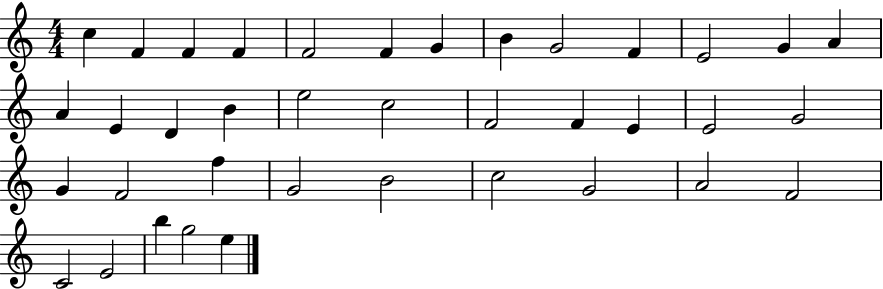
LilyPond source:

{
  \clef treble
  \numericTimeSignature
  \time 4/4
  \key c \major
  c''4 f'4 f'4 f'4 | f'2 f'4 g'4 | b'4 g'2 f'4 | e'2 g'4 a'4 | \break a'4 e'4 d'4 b'4 | e''2 c''2 | f'2 f'4 e'4 | e'2 g'2 | \break g'4 f'2 f''4 | g'2 b'2 | c''2 g'2 | a'2 f'2 | \break c'2 e'2 | b''4 g''2 e''4 | \bar "|."
}